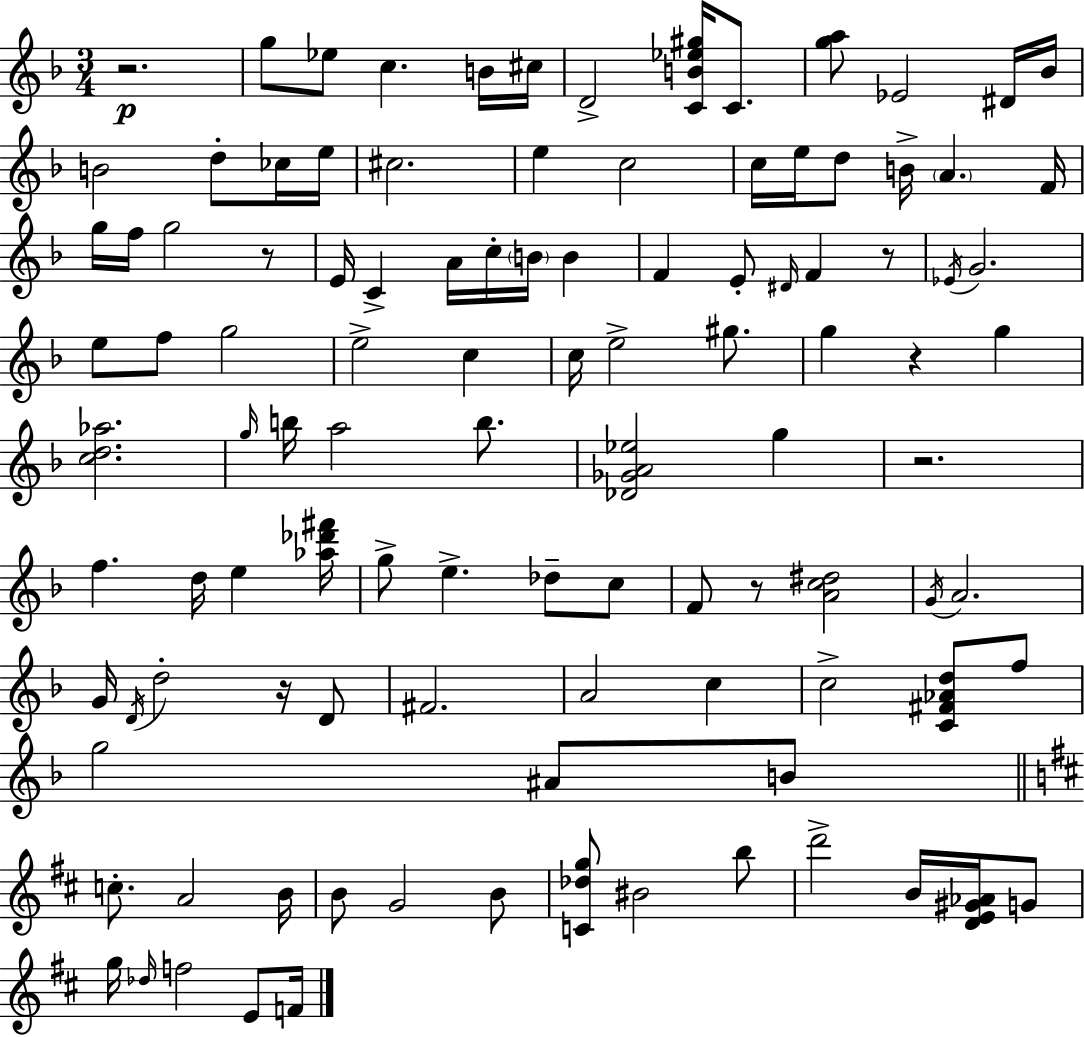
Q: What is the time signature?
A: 3/4